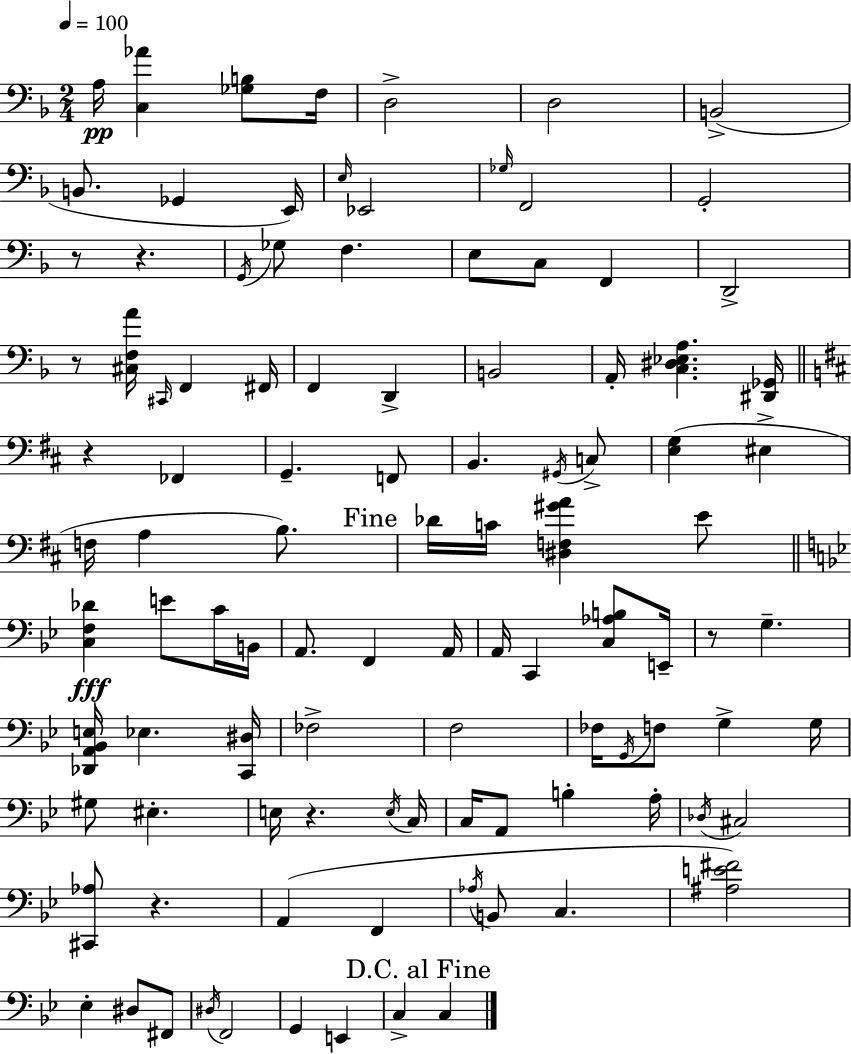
X:1
T:
M:2/4
L:1/8
Q:1/4=100
K:F clef=bass
!pp!A,/2 [C,_A]2 [_G,=B,] F,/2 | !accent!D,4 | D,4 | (!accent!=B,,4 |
=B,,3/2 _G,,2 E,,/2) | {E,/2} _E,,4 | {_G,/2} F,,4 | .G,,4 |
z z3 | {/G,,/2} _G, F,3 | E, C, F,,2 | !accent!D,,4 |
z [^C,F,A]/2 {^C,,/2} F,,2 ^F,,/2 | F,,2 !accent!D,,2 | =B,,4 | .A,,/2 [C,^D,_E,A,]3 [^D,,_G,,]/2 ||
K:D clef=bass
z2 _F,,2 | !tenuto!G,,3 =F,, | B,,3 {/^G,,/2} !accent!=C, | ([E,G,]2 !accent!^E,2 |
=F,/2 A,2 B,3/2) "^Fine"| _D/2 =C/2 [^D,=F,^GA]2 E ||
K:Gm clef=bass
!fff![C,F,_D]2 =E C/2 =B,,/2 | A,,3/2 F,,2 A,,/2 | A,,/2 C,,2 [C,_A,=B,] !tenuto!=E,,/2 | z !tenuto!G,3 |
[_D,,A,,B,,=E,]/2 _E,3 [C,,^D,]/2 | !accent!_F,4 | F,4 | _F,/2 {/G,,/2} =F, !accent!G,2 G,/2 |
^G, .^E,3 | =E,/2 z3 {/=E,/2} C,/2 | C,/2 A,, .=B,2 .A,/2 | {/_D,/2} ^C,4 |
[^C,,_A,] z3 | (A,,2 F,,2 | {/_A,/2} =B,, C,3 | [^A,=E^F]4) |
.E,2 ^D, ^F,, | {/^D,/2} F,,4 | G,,2 =E,,2 | !accent!C,2 C,2 "^D.C. al Fine"|]